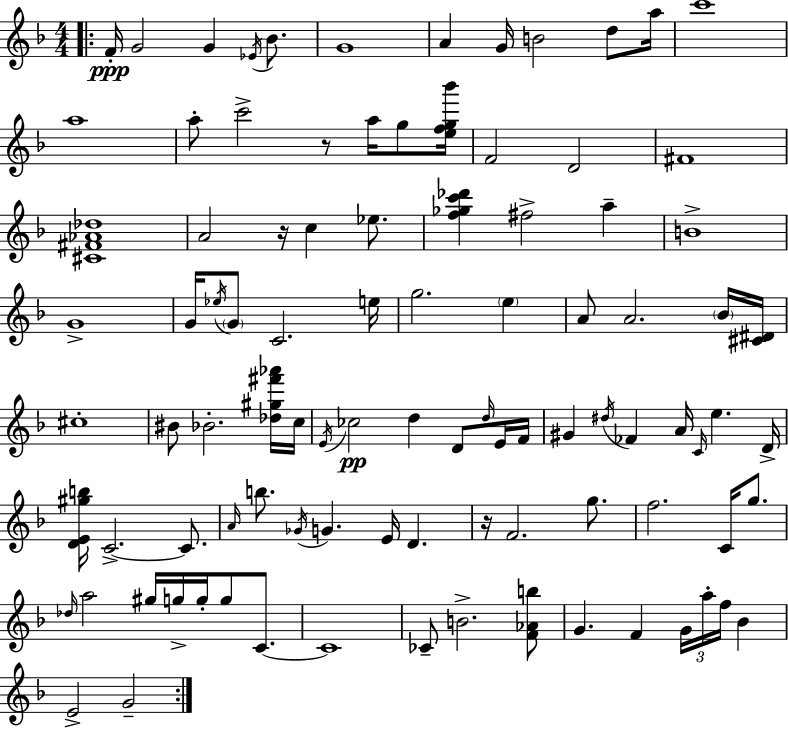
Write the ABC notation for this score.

X:1
T:
M:4/4
L:1/8
K:F
|: !ppp!.F/2 G4 G2 {/_E/2} B3/2 | G8 | A2 G/2 =B4 d a/2 | c'8 |
a8 | .a !accent!c'4 z a/2 g [efgb']/2 | F4 D4 | ^F8 |
[^C^F_A_d]8 | A4 z/2 c2 _e3/2 | [f_gc'_d']2 !accent!^f4 !tenuto!a2 | !accent!=B8 |
!accent!G8 | G/2 {/_e/2} G C6 =e/2 | g6 e2 | A A6 B/2 [^C^D]/2 |
.^c8 | ^B ._B6 [_d^g^f'_a']/2 c/2 | {/E/2} !pp!_c4 d2 D {d/2} E/2 F/2 | ^G2 {/^d/2} _F2 A/2 {C/2} e3 !accent!=D/2 |
[DE^g=b]/2 !accent!C6- C3/2 | {A/2} =b3/2 {/_G/2} =G3 E/2 D3 | z/2 F6 g3/2 | f6 C/2 g3/2 |
{_d/2} a4 ^g/2 !accent!=g/2 .=g/2 =g C3/2- | C8 | !tenuto!_C !accent!=B6 [F_A=b] | G3 F2 (3G/2 .a/2 f/2 B2 |
!accent!E4 !tenuto!G4 :|